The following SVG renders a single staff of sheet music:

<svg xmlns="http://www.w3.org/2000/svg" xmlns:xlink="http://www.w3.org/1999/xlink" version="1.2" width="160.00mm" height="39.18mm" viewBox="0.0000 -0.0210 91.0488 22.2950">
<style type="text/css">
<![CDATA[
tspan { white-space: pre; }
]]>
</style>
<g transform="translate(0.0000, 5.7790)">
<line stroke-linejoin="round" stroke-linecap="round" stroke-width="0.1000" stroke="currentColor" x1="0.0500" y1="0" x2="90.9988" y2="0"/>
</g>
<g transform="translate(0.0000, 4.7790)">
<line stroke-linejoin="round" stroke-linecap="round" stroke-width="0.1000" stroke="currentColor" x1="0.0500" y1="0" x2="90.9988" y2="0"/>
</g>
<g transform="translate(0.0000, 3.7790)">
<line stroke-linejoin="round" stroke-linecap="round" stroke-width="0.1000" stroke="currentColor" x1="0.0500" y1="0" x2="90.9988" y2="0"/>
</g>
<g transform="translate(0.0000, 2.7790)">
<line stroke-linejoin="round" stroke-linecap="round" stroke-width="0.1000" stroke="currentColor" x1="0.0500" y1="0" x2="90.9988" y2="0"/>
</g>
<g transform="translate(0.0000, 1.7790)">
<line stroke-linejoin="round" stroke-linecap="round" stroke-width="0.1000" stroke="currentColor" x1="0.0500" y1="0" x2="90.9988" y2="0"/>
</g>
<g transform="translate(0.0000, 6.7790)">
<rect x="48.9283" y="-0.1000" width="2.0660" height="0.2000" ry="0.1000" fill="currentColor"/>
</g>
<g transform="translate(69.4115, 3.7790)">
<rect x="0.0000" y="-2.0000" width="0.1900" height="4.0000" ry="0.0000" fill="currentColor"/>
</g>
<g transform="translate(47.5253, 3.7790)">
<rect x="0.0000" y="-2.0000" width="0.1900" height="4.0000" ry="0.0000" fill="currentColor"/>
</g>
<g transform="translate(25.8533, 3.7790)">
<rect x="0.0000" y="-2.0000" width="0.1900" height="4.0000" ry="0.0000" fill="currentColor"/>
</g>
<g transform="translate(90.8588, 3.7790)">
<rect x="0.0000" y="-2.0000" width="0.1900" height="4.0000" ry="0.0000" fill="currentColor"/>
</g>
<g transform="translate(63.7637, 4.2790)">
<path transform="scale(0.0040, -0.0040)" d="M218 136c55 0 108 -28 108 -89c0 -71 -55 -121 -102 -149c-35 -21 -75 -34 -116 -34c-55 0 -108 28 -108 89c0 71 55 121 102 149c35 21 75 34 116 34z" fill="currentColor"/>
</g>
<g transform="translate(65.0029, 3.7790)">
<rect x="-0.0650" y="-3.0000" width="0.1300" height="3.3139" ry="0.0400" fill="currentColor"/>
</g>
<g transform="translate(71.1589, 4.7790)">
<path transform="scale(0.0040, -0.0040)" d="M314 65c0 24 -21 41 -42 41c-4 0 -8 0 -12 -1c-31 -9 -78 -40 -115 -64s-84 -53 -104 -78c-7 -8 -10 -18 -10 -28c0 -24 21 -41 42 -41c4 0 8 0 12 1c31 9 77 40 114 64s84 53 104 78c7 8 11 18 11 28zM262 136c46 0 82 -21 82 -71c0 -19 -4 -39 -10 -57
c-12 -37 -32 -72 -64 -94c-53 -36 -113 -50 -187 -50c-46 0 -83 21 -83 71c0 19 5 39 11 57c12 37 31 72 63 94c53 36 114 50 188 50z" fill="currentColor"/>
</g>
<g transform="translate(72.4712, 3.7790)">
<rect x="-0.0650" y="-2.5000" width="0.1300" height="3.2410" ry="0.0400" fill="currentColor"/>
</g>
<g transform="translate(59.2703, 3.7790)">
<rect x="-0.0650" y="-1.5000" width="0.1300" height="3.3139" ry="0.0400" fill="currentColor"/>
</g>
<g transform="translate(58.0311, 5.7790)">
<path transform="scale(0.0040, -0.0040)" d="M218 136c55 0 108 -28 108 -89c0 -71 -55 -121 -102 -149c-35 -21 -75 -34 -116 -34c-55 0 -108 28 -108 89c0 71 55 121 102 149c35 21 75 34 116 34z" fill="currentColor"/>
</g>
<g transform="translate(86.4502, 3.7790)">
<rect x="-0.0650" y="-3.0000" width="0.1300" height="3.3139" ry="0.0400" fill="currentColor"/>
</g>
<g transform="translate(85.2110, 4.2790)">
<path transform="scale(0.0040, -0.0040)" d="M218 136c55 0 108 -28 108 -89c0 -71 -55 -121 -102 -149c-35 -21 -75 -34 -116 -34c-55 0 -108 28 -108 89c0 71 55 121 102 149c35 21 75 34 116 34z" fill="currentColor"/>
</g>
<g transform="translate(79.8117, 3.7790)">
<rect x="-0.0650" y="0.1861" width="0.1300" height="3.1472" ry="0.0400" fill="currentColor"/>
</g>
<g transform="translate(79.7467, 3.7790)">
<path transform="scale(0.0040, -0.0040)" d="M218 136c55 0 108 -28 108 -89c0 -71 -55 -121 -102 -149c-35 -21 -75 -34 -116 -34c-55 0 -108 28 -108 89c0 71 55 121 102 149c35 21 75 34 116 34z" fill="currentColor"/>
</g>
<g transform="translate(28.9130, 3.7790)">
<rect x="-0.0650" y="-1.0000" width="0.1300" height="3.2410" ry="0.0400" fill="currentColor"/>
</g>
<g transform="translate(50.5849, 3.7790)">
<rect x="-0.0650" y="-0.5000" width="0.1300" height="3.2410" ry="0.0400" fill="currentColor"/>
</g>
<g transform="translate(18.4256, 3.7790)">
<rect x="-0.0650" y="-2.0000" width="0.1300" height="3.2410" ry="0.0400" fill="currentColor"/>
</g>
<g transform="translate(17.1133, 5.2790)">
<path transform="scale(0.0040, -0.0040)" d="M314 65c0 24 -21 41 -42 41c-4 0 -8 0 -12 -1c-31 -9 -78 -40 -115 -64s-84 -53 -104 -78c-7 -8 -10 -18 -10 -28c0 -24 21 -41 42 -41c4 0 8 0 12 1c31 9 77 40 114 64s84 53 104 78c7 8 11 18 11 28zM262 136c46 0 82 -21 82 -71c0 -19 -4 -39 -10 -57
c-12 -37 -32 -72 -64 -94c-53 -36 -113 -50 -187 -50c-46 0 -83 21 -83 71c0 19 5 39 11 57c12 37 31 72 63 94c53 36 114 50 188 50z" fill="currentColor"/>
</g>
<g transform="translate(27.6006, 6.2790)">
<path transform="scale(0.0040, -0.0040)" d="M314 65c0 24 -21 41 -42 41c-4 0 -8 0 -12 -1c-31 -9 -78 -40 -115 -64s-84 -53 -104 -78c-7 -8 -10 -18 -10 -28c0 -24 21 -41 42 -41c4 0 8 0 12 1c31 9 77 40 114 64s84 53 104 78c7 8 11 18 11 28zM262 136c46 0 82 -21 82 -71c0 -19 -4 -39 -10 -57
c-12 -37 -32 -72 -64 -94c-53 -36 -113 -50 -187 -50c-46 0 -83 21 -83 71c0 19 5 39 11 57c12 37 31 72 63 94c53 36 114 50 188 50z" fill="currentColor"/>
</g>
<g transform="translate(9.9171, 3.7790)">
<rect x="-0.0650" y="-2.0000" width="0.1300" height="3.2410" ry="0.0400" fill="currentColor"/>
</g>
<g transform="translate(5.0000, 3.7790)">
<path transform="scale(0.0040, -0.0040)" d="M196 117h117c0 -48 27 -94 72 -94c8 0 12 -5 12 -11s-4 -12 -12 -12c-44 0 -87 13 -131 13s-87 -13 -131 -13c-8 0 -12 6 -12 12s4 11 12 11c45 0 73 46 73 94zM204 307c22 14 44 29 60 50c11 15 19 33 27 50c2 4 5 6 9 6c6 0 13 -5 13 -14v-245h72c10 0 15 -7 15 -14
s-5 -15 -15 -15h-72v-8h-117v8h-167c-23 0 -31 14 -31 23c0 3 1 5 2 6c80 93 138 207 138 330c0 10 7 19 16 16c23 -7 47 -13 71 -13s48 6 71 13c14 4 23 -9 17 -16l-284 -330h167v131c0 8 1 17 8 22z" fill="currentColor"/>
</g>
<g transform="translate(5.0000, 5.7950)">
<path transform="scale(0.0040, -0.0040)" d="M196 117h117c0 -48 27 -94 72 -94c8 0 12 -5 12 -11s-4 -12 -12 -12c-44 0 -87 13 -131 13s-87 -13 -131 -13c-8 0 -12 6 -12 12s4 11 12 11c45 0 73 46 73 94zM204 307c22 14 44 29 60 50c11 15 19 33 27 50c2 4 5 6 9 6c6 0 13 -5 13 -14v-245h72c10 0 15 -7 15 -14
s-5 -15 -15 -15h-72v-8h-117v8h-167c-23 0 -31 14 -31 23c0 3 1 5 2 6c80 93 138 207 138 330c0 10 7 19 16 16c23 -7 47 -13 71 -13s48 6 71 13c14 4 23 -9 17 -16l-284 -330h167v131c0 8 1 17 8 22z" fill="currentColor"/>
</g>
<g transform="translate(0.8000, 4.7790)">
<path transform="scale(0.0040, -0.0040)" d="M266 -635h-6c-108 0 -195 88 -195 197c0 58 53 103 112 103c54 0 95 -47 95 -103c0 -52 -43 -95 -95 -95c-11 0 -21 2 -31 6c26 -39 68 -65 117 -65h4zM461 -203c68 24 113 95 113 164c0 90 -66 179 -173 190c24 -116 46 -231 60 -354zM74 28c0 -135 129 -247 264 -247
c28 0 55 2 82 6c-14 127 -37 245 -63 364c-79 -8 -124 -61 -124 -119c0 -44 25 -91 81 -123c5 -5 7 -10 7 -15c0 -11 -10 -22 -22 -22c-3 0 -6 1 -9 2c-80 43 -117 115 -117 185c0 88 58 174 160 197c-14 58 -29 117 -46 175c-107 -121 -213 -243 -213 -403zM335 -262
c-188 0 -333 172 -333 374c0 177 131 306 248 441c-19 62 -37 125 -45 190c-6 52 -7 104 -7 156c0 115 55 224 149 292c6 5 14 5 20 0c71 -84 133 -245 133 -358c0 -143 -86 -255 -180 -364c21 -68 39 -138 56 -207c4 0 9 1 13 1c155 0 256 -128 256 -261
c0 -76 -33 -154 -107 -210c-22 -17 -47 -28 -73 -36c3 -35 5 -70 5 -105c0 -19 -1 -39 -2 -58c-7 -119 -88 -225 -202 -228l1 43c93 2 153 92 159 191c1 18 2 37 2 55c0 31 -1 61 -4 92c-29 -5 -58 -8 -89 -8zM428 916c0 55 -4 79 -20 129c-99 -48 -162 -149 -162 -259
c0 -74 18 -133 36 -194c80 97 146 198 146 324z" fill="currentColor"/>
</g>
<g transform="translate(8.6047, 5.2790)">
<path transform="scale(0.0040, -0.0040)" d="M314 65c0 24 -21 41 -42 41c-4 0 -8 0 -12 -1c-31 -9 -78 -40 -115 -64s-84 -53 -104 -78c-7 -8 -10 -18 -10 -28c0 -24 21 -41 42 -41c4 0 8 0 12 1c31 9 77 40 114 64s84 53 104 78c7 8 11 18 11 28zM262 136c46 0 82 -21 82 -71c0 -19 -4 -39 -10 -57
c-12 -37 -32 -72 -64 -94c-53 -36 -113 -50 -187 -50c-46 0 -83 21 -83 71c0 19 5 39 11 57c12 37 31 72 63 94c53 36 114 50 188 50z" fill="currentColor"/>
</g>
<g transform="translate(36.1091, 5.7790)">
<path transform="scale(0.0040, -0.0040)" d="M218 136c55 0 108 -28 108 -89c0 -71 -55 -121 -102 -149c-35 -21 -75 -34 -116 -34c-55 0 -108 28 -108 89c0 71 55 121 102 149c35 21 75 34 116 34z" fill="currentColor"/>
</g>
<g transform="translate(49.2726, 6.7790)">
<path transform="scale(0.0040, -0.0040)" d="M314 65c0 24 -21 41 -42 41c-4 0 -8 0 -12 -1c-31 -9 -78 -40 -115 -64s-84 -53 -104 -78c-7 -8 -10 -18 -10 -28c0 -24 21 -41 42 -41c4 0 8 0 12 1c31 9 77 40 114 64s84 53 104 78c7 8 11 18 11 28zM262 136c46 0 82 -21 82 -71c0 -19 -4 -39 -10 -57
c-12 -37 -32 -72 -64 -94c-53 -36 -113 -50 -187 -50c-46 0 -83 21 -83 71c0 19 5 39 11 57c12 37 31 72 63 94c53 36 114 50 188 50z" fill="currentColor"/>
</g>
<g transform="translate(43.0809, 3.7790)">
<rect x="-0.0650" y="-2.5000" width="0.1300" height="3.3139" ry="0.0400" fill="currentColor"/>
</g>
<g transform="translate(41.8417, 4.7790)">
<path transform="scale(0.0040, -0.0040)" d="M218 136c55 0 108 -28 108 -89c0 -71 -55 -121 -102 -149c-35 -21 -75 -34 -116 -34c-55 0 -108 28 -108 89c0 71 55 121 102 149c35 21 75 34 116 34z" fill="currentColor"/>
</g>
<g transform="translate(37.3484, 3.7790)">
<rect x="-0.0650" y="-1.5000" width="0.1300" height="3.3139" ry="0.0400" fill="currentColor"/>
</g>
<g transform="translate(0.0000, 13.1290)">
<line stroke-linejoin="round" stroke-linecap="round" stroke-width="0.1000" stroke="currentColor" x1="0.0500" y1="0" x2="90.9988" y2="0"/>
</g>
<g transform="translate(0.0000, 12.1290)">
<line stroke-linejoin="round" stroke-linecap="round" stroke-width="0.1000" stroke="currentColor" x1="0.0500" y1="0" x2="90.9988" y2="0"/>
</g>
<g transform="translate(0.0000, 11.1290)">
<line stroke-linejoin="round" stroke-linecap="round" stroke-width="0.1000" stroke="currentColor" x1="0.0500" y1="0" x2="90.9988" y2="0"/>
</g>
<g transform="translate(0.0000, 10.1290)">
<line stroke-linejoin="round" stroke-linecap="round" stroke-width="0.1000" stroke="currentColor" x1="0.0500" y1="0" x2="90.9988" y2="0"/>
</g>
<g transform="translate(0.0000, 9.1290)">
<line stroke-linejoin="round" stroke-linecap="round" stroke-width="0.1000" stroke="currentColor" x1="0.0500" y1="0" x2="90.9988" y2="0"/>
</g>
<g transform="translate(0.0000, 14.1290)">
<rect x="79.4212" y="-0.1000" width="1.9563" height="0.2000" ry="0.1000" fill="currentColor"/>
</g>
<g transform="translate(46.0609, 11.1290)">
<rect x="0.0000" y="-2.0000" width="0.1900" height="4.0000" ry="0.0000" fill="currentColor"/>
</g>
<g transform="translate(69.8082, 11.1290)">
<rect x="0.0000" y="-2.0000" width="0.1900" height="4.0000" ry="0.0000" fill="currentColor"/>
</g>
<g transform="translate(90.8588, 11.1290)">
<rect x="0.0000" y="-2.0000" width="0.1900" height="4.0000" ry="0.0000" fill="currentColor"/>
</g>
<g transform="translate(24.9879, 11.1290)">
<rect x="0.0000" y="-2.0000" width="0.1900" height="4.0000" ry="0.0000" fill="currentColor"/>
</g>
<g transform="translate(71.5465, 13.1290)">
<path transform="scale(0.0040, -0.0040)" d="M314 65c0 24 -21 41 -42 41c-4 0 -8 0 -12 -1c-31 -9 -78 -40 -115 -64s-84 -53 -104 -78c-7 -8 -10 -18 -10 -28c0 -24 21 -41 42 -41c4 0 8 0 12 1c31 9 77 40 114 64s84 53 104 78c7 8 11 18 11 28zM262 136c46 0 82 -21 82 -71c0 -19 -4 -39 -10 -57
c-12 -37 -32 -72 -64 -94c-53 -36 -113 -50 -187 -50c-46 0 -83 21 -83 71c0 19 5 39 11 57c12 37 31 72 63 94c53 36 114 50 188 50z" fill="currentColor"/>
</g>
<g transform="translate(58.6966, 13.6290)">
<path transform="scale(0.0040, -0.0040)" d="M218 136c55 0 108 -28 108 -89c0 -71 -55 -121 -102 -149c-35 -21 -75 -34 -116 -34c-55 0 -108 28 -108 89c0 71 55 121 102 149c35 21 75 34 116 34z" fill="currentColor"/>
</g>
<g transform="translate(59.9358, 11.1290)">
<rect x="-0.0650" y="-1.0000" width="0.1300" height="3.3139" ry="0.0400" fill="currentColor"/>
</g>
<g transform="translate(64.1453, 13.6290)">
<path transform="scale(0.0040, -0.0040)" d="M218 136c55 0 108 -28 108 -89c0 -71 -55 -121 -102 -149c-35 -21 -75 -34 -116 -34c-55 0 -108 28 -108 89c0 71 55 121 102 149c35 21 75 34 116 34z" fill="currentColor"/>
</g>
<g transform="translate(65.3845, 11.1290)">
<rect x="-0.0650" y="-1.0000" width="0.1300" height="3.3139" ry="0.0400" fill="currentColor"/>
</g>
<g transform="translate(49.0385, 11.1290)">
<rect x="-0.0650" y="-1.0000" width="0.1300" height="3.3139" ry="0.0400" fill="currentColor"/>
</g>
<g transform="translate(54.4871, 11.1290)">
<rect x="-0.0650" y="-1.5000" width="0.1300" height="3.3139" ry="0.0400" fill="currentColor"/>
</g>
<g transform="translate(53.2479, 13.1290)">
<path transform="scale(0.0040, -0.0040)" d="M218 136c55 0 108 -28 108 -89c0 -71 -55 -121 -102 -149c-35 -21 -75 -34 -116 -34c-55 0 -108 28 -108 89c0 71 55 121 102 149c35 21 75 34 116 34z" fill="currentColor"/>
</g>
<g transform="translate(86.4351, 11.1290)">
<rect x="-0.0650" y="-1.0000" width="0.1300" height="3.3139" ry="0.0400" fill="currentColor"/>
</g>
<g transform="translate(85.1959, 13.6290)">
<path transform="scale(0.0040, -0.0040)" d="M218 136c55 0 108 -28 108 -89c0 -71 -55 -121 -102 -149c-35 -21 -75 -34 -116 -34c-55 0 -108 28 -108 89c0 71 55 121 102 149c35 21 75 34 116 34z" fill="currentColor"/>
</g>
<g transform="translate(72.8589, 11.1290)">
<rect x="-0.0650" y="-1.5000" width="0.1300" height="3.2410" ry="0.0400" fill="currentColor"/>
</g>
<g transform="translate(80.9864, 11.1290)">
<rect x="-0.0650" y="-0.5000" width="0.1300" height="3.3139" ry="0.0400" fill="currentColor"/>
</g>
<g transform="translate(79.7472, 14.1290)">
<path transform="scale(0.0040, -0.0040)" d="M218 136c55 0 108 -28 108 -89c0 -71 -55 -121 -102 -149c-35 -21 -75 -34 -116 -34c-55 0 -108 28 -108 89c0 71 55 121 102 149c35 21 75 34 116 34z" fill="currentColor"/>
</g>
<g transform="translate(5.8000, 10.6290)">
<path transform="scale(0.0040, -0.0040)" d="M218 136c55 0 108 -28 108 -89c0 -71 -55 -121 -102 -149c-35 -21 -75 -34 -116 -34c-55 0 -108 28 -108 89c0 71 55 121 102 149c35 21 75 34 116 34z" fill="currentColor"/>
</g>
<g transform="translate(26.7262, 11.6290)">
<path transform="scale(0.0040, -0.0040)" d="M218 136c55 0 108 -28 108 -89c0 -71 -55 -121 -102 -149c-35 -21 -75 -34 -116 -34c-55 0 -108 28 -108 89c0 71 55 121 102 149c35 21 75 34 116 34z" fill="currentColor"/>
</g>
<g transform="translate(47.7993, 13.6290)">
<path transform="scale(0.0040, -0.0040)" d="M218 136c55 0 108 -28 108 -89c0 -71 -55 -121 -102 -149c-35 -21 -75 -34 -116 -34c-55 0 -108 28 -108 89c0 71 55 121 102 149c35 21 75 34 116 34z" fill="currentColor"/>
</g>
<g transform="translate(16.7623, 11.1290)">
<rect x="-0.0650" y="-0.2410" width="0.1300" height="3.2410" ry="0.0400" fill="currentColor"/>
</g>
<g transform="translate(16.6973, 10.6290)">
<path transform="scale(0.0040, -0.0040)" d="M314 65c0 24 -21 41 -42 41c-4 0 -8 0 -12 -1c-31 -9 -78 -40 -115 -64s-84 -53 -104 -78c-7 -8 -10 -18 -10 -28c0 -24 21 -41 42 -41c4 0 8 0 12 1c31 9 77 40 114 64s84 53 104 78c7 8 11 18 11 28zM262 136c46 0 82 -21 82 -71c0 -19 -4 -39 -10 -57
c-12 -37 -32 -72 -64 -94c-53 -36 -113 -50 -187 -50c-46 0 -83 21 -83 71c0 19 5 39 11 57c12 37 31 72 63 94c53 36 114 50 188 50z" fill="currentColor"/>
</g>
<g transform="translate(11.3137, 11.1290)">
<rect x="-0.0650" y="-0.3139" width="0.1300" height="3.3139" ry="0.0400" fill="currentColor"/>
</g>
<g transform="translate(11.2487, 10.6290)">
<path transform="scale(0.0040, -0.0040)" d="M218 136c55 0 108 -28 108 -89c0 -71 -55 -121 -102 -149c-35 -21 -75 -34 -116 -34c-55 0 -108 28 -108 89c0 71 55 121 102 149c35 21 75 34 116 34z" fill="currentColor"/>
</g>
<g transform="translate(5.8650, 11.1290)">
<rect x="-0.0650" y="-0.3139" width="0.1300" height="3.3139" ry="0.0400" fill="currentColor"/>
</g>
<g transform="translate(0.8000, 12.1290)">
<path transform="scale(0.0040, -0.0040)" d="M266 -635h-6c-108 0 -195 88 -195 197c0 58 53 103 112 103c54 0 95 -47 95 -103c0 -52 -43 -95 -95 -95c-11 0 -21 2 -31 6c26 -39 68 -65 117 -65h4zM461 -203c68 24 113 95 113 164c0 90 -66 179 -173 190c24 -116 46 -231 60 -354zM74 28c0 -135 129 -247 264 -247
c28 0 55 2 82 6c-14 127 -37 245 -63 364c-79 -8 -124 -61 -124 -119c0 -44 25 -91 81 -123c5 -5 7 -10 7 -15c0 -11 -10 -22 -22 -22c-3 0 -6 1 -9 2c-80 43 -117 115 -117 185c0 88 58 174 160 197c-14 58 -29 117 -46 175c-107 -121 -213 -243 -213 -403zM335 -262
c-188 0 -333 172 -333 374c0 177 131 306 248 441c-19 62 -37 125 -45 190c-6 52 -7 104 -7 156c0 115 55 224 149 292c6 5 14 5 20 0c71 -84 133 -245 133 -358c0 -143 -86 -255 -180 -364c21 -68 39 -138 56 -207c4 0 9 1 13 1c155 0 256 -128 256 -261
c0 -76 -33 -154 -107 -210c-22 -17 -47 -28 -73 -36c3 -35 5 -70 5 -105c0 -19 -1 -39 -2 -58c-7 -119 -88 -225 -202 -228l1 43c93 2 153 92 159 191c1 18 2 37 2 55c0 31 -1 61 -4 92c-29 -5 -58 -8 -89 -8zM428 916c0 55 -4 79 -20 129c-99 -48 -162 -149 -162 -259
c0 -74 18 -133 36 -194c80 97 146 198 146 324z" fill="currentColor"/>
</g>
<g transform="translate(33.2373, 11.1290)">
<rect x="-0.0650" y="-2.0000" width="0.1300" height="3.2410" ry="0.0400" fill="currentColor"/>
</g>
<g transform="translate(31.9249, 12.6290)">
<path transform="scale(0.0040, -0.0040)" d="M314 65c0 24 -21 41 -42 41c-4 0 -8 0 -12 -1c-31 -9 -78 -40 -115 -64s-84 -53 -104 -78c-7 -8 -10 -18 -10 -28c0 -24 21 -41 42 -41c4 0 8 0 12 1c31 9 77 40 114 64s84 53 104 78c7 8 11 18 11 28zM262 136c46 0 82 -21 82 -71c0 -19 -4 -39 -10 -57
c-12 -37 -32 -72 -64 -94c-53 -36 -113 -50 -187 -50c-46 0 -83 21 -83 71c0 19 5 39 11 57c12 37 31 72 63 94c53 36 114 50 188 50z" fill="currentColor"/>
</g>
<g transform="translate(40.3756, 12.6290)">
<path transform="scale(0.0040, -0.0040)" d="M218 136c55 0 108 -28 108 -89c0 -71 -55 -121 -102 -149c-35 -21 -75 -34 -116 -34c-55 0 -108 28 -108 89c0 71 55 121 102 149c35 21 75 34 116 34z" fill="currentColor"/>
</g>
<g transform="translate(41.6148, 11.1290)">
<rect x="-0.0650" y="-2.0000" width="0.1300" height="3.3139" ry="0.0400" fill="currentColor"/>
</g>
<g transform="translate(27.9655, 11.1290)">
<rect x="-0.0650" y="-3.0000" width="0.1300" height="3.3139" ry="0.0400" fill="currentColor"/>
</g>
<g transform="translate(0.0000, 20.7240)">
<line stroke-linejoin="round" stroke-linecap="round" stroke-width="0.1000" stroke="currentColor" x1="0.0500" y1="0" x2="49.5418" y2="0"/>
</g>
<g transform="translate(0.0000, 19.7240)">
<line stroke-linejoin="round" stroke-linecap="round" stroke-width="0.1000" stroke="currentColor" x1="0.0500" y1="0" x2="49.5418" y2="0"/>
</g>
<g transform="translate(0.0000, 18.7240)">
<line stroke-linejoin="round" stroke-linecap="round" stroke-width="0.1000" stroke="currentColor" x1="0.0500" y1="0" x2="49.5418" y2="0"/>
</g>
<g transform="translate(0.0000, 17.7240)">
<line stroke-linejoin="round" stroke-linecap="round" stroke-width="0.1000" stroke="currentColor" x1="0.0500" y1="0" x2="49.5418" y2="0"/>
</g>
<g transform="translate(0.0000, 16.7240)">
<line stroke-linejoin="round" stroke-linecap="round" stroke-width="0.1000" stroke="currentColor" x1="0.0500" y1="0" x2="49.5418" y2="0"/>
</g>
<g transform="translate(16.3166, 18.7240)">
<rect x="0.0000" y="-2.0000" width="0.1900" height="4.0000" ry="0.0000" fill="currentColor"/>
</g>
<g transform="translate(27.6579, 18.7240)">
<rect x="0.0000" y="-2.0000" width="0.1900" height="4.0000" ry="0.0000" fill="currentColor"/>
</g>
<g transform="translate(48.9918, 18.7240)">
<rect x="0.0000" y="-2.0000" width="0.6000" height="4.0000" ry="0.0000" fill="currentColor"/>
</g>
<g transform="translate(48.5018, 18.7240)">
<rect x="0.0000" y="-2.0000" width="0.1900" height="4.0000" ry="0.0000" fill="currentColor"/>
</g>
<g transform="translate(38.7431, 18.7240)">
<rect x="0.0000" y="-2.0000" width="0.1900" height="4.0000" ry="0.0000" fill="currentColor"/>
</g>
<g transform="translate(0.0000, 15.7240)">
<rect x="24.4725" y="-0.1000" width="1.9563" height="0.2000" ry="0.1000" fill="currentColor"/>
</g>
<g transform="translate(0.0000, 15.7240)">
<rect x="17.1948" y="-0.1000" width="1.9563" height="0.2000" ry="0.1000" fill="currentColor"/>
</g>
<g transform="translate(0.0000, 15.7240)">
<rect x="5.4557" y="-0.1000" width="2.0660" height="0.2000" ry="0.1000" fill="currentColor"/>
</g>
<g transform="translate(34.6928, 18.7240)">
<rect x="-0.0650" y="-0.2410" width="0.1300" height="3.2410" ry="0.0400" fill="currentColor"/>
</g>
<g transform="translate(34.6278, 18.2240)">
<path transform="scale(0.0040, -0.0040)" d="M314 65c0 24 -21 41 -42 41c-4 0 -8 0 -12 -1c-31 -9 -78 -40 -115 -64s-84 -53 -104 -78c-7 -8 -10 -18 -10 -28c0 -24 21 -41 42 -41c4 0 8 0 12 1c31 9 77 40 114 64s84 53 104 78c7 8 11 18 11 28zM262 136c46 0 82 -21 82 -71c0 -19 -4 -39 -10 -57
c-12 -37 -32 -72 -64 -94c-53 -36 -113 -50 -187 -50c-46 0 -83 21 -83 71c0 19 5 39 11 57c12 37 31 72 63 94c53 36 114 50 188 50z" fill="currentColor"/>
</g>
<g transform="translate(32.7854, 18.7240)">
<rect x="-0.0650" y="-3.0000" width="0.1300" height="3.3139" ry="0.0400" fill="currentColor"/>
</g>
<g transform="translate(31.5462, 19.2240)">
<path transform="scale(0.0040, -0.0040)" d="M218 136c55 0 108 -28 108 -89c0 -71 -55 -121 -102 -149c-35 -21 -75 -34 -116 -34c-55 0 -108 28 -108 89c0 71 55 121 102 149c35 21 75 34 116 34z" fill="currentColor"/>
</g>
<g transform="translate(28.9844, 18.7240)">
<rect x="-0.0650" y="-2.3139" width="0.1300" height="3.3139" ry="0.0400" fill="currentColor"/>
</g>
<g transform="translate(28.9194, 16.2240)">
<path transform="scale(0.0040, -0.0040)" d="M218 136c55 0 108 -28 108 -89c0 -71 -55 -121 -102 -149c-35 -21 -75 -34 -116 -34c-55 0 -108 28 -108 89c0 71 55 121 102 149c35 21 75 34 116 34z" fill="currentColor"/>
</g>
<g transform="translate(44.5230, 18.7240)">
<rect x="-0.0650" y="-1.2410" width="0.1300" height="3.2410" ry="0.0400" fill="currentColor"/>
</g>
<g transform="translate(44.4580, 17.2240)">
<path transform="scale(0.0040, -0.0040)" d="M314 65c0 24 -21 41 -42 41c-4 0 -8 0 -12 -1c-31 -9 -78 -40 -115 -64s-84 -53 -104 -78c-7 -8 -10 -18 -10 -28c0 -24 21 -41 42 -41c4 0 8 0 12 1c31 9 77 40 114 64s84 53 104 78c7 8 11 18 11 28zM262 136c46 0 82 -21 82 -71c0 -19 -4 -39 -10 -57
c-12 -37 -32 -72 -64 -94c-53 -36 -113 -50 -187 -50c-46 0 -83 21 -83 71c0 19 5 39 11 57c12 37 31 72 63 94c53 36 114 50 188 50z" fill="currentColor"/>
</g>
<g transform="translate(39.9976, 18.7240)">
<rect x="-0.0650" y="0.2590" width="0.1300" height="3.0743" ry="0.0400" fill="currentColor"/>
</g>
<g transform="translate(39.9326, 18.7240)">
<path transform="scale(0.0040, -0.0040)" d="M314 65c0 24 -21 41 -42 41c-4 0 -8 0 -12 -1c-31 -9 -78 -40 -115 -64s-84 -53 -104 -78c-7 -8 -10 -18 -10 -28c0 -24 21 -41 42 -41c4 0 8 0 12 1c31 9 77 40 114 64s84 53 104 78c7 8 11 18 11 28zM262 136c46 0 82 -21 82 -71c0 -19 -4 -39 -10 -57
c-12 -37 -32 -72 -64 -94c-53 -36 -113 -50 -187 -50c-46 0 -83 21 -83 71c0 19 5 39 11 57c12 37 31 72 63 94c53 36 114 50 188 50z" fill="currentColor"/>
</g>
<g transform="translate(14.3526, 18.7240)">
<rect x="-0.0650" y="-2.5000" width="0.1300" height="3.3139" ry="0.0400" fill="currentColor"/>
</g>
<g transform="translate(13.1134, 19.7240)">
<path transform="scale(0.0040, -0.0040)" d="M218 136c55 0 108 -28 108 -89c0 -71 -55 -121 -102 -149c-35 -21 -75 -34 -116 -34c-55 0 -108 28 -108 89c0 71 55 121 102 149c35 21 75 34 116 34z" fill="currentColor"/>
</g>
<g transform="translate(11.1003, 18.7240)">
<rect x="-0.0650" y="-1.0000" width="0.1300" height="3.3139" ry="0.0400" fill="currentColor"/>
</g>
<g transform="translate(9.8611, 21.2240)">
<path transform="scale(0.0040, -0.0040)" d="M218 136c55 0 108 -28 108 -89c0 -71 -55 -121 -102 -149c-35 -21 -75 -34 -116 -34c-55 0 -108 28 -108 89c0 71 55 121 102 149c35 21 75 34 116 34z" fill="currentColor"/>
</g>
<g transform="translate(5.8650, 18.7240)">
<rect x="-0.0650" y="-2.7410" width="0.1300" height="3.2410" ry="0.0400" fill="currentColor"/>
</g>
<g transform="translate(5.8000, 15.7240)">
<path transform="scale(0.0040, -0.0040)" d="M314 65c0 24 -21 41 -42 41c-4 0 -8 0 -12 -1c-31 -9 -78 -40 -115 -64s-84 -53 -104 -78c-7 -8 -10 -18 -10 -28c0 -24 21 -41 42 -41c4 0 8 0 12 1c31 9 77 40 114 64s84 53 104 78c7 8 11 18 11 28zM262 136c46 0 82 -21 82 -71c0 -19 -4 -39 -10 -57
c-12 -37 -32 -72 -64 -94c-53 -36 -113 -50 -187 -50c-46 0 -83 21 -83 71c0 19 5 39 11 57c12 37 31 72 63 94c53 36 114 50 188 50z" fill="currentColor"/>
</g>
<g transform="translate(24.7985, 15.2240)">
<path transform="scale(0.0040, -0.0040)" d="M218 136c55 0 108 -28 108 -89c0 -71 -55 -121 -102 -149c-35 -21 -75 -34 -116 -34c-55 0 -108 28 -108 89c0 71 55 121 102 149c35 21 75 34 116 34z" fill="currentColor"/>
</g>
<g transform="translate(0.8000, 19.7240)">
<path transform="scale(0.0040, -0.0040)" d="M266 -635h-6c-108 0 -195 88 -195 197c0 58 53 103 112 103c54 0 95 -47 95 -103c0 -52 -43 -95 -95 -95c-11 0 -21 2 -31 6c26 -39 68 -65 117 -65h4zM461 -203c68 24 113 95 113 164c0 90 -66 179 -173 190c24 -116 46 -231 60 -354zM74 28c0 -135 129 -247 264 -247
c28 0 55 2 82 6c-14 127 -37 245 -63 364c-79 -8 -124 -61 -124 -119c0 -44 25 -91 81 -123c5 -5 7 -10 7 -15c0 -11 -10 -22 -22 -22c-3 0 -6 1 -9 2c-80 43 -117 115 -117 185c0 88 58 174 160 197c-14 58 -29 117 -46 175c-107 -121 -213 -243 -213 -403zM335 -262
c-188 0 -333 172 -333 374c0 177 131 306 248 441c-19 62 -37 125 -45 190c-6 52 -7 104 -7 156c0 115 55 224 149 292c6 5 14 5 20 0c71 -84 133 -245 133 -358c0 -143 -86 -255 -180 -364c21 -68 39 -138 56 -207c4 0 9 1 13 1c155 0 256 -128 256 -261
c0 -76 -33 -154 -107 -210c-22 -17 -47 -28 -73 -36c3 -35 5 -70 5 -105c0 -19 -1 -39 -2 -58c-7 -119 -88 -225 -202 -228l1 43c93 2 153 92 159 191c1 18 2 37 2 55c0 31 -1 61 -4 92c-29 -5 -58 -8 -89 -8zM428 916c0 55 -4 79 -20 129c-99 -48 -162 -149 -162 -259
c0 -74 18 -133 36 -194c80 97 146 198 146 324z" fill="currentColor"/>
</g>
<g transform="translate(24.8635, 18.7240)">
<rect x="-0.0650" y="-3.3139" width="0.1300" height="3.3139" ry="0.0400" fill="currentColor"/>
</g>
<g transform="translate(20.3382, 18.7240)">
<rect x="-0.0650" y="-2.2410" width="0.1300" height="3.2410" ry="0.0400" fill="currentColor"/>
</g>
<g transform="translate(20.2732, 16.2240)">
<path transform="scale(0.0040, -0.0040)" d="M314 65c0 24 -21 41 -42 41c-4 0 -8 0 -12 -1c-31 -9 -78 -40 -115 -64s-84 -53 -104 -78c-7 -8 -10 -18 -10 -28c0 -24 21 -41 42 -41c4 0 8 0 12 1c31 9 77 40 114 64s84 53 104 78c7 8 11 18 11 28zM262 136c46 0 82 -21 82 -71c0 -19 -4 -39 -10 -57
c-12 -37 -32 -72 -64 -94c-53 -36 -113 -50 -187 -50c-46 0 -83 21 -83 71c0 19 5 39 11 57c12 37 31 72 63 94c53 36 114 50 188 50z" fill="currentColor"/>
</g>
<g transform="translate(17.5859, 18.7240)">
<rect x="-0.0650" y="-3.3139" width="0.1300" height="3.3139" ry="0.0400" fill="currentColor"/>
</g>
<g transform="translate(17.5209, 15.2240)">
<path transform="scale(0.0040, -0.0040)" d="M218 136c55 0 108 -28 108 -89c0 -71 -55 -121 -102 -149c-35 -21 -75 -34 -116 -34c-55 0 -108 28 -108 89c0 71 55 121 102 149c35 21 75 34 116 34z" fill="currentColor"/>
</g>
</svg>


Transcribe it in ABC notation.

X:1
T:
M:4/4
L:1/8
K:C
F4 F4 | D4 E2 G2 | C4 E2 A2 | G4 B2 A2 |
c2 c2 c4 | A2 F4 F2 | D2 E2 D2 D2 | E4 C2 D2 |
a4 D2 G2 | b2 g4 b2 | g2 A2 c4 | B4 e4 |]